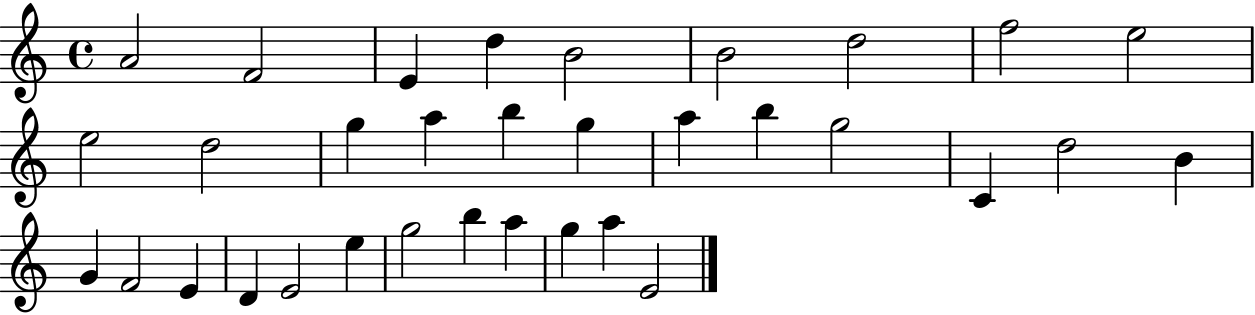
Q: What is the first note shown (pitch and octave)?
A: A4